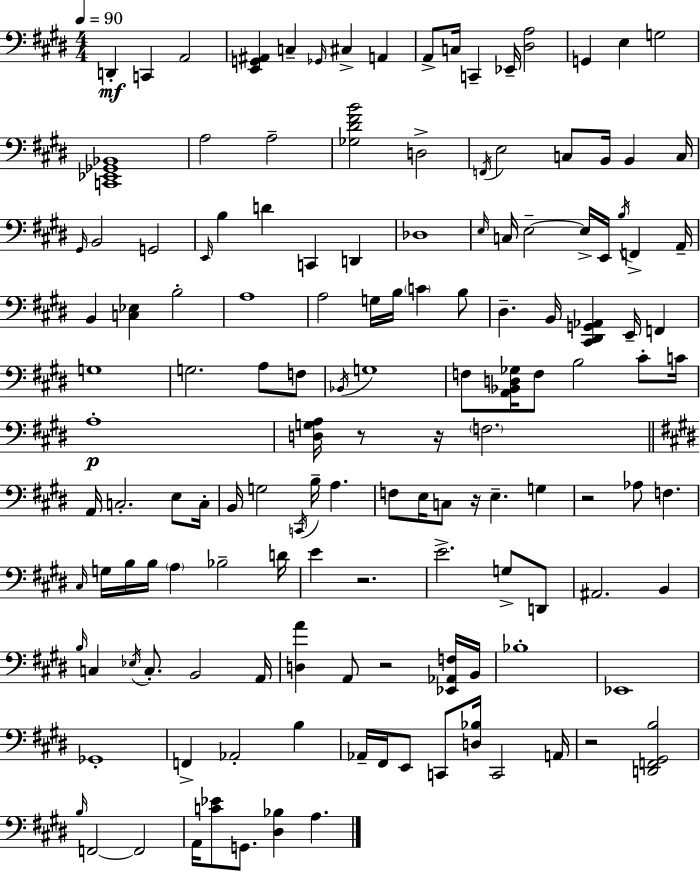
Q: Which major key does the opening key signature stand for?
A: E major